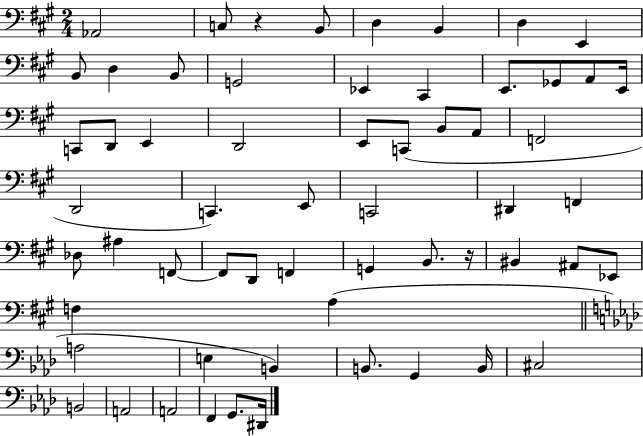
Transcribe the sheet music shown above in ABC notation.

X:1
T:
M:2/4
L:1/8
K:A clef=bass
_A,,4 | =C, z2 B,, | D,2 B,,2 | D,2 E,,2 |
B,, D,2 B,, | =G,,4 | _E,,2 C,,2 | E,,3/2 _G,, A,, E,,/2 |
=C,, D,, E,,2 | D,,4 | E,, (=C,, B,, A,, | =F,,4 |
D,,4 | =C,,3) E,, | =C,,4 | ^D,,2 =F,,2 |
_D, ^A,2 =F,,- | =F,, D,, =F,,2 | =G,,2 B,,3/2 z/2 | ^B,,2 ^A,, _E,, |
=F,2 (A,2 ||
K:Fm clef=bass
=A,4 | =E,2 =B,,2) | =B,,3/2 G,,2 =B,,/2 | ^C,4 |
=B,,4 | =A,,4 | =A,,4 | F,,2 G,,3/2 ^D,,/2 |]